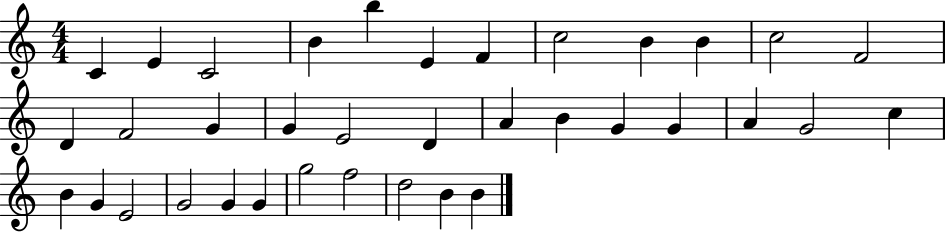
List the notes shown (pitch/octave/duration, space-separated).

C4/q E4/q C4/h B4/q B5/q E4/q F4/q C5/h B4/q B4/q C5/h F4/h D4/q F4/h G4/q G4/q E4/h D4/q A4/q B4/q G4/q G4/q A4/q G4/h C5/q B4/q G4/q E4/h G4/h G4/q G4/q G5/h F5/h D5/h B4/q B4/q